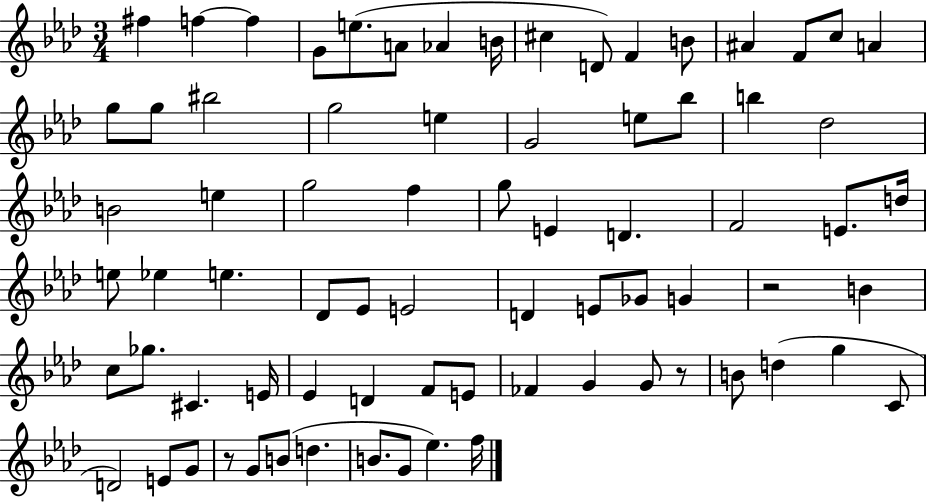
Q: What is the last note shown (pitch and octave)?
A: F5